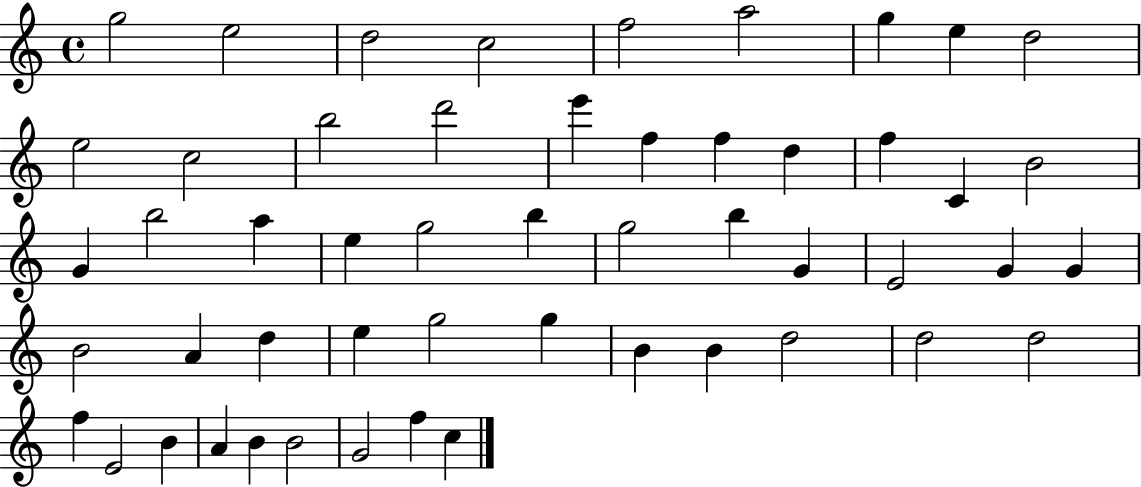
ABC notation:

X:1
T:
M:C
L:1/8
K:C
g4 e4 | d4 c4 | f4 a4 | g2 e2 d4 |
e4 c4 | b4 d'4 | e'2 f2 f2 d2 | f2 C2 B4 |
G2 b4 a2 | e2 g4 b2 | g4 b2 G2 | E4 G2 G2 |
B4 A2 d2 | e2 g4 g2 | B2 B2 d4 | d4 d4 |
f2 E4 B2 | A2 B2 B4 | G4 f2 c2 |]